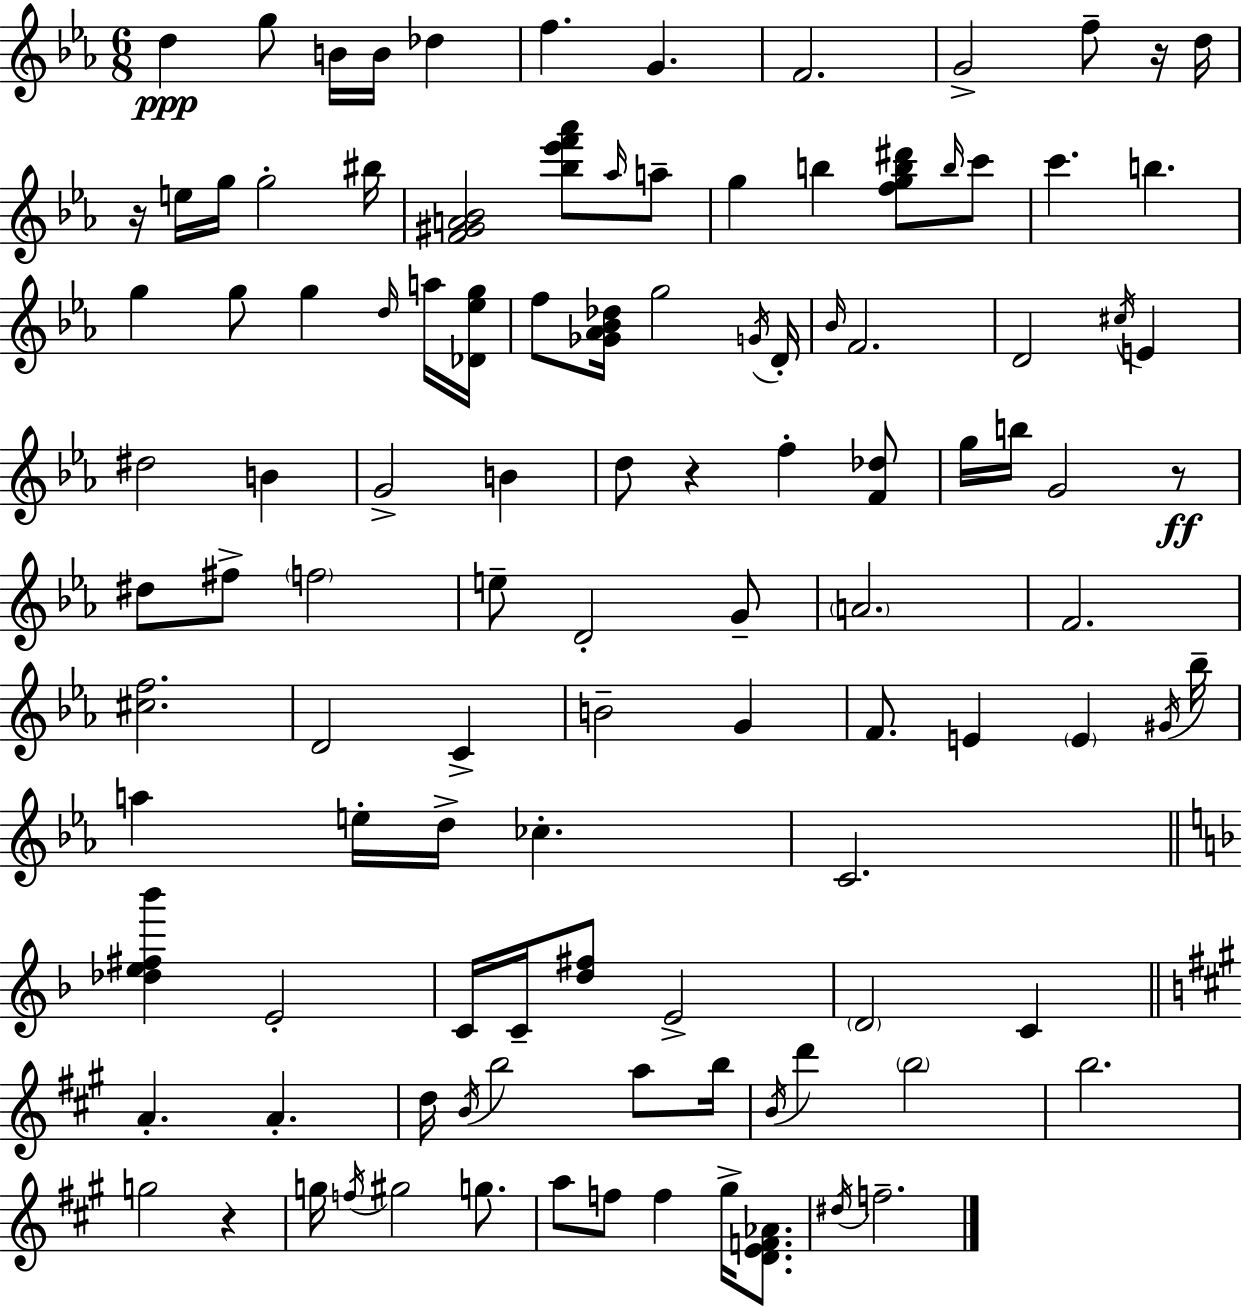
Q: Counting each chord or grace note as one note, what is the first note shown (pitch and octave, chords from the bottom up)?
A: D5